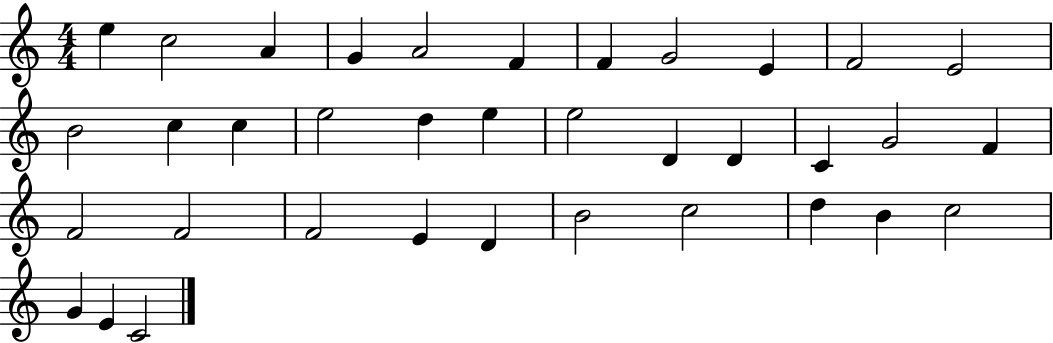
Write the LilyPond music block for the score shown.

{
  \clef treble
  \numericTimeSignature
  \time 4/4
  \key c \major
  e''4 c''2 a'4 | g'4 a'2 f'4 | f'4 g'2 e'4 | f'2 e'2 | \break b'2 c''4 c''4 | e''2 d''4 e''4 | e''2 d'4 d'4 | c'4 g'2 f'4 | \break f'2 f'2 | f'2 e'4 d'4 | b'2 c''2 | d''4 b'4 c''2 | \break g'4 e'4 c'2 | \bar "|."
}